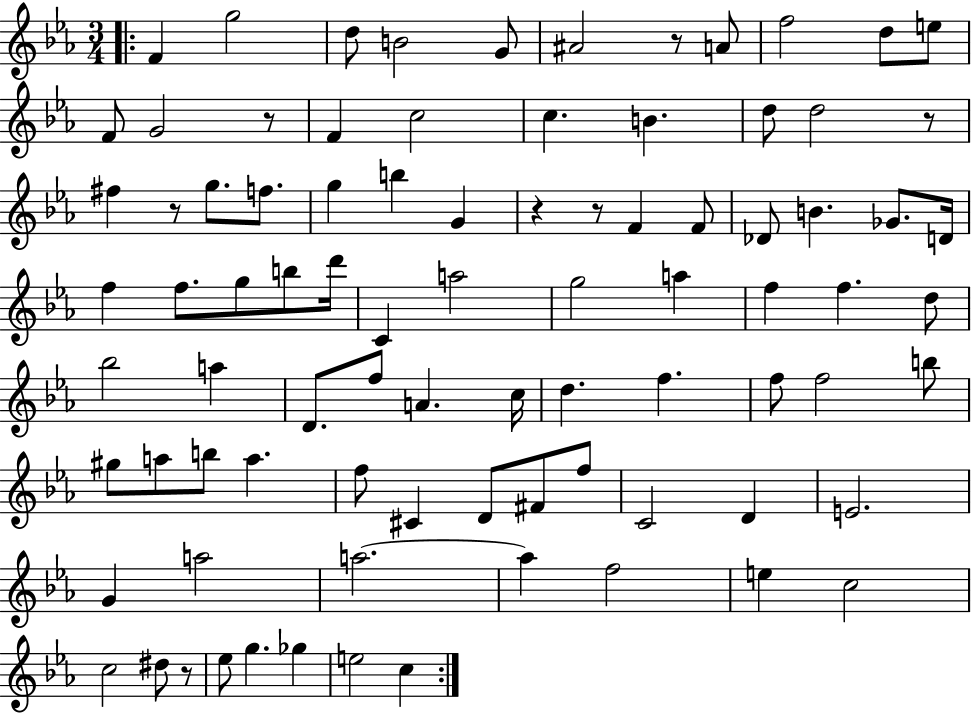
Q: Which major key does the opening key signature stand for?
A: Eb major